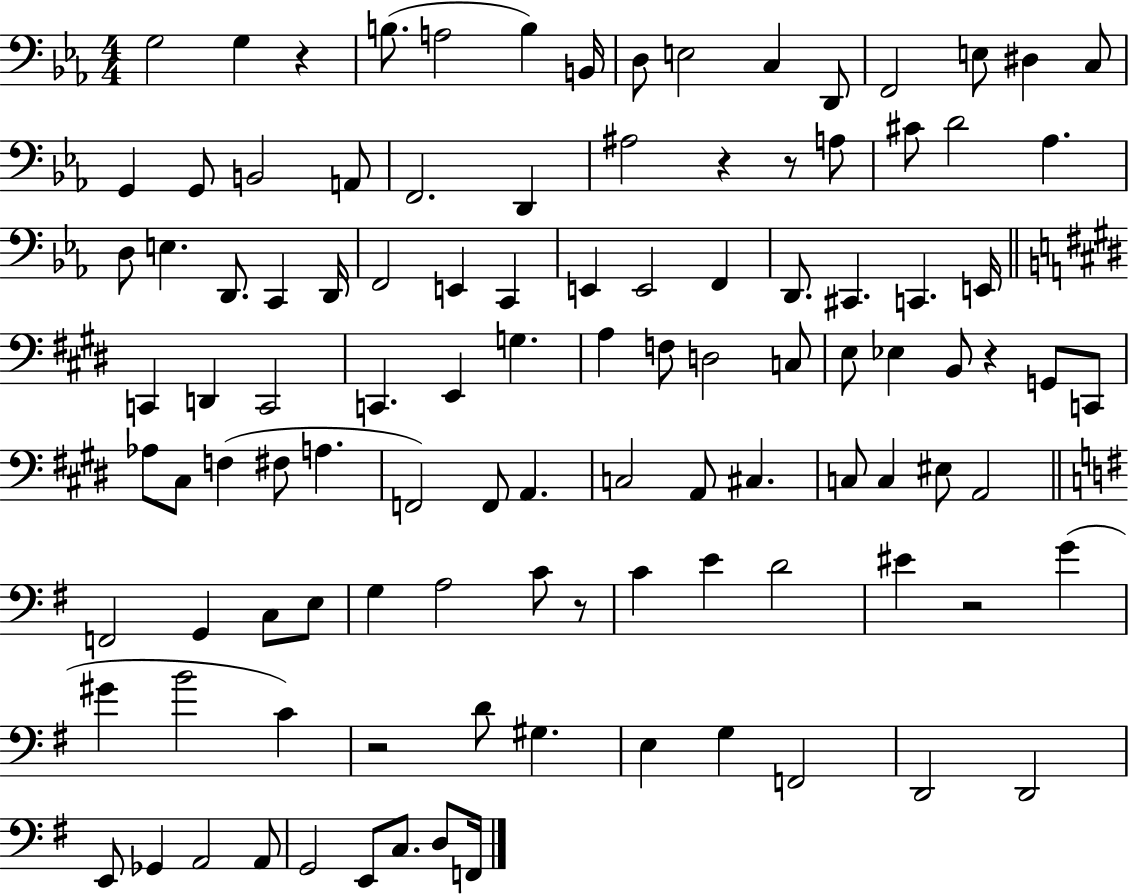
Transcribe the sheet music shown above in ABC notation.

X:1
T:
M:4/4
L:1/8
K:Eb clef=bass
G,4 G,2 z2 | (=B,3/2 =A,4 =B,2) =B,,/2 | D, =E,4 C,2 D,, | F,,4 =E, ^D,2 C, |
G,,2 G,, =B,,4 =A,, | F,,6 D,,2 | ^A,4 z2 z =A, | ^C D4 A,3 |
D, =E,3 D,,3/2 C,,2 D,,/2 | F,,4 =E,,2 C,,2 | =E,,2 =E,,4 F,,2 | D,,3/2 ^C,,3 =C,,3 =E,,/2 ||
K:E clef=bass
=C,,2 =D,,2 =C,,4 | =C,,3 E,,2 =G,3 | A,2 =F, =D,4 =C, | E, _E,2 B,, z2 =G,, =C,, |
_A, C, (=F,2 ^F, =A,3 | =F,,4) =F,, A,,3 | =C,4 A,, ^C,3 | =C, =C,2 ^E, A,,4 ||
K:Em clef=bass
=F,,4 G,,2 C, E, | G,2 A,4 C z | C2 E2 D4 | ^E2 z4 (G2 |
^G2 B4 C2) | z4 D ^G,3 | E,2 G,2 =F,,4 | D,,4 D,,4 |
E,, _G,,2 A,,4 A,, | G,,4 E,, C,3/2 D, =F,,/2 |]